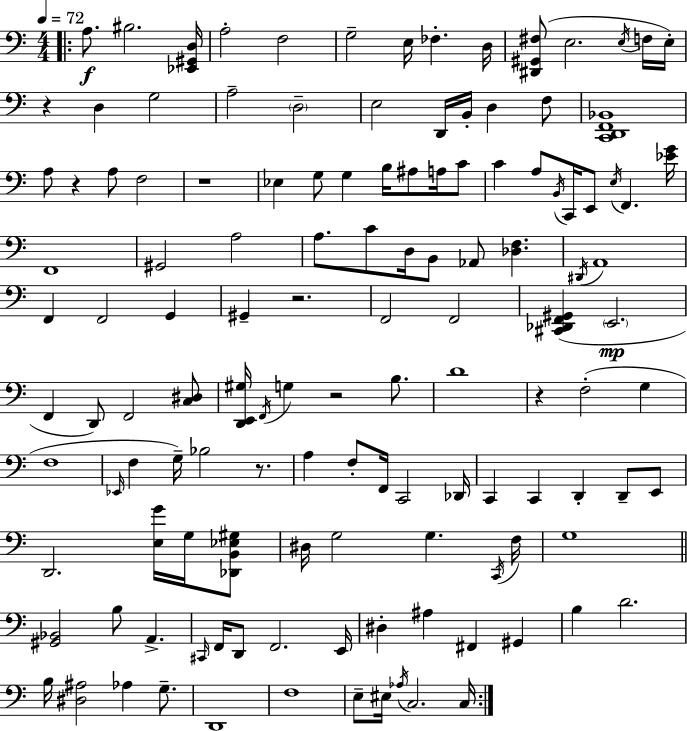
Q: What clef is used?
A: bass